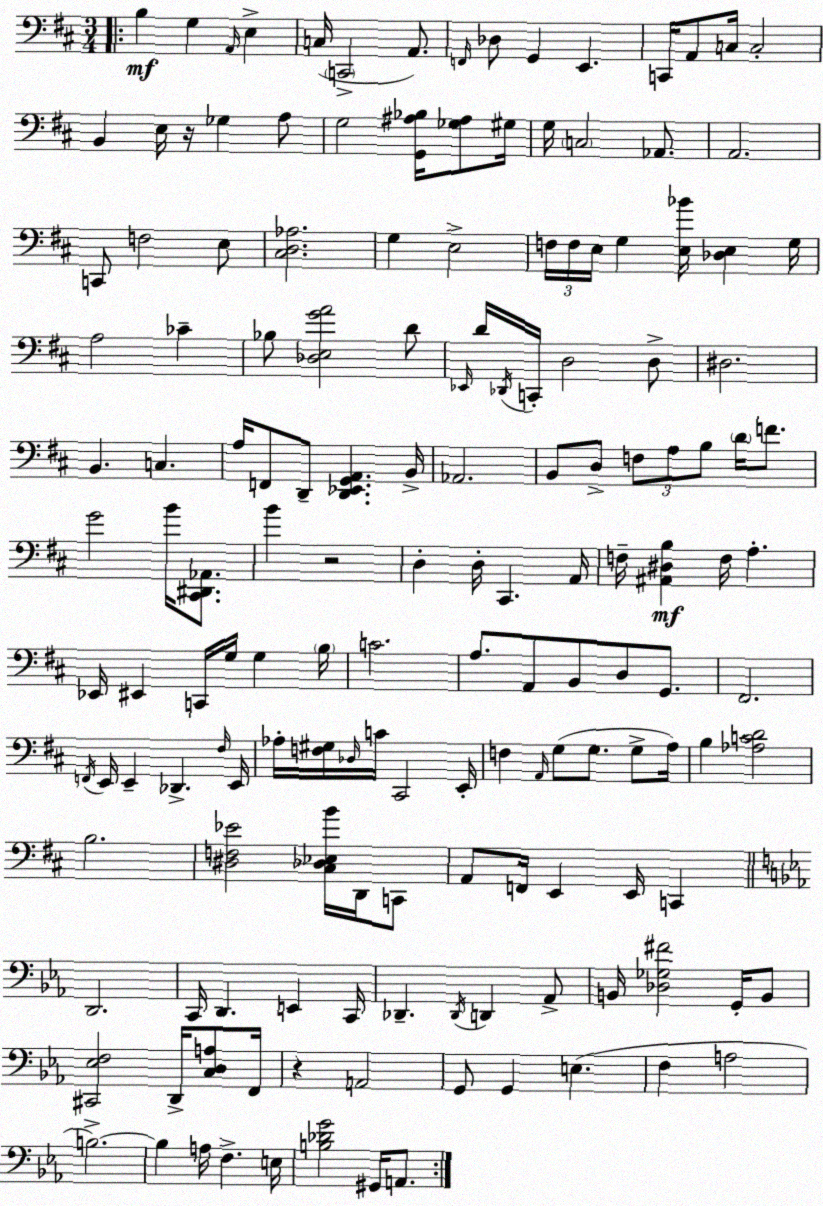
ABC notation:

X:1
T:
M:3/4
L:1/8
K:D clef=bass
|: !mf!B,2 G,2 {A,,/2} !accent!E,2 | (=C,/2 !accent!=C,,4 A,,3/2) | {=F,,/2} _D, G,,2 E,,3 | =C,,/2 A,, =C,/2 .=C,4 |
B,,2 E,/2 z/2 _G,2 A, | G,4 [G,,^A,_B,]/2 [_G,^A,] ^G,/2 | G,/2 =C,4 _A,,3/2 | A,,6 |
=C,, =F,4 E, | [C,D,_A,]6 | G,2 !accent!E,4 | (3=F,/2 =F,/2 E,/2 G,2 [E,_B]/2 [_D,E,]2 G,/2 |
A,4 !tenuto!_C2 | _B, [_D,E,GA]4 =D | {_E,,/2} D/2 {/_D,,/2} .=C,,/2 =D,4 !accent!=D, | ^D,6 |
B,,3 =C,3 | A,/2 =F,, !tenuto!D,, [D,,_E,,G,,A,,]3 !accent!B,,/2 | _A,,6 | B,, !accent!D, (3=F, A, B, D/2 =F3/2 |
G4 B/2 [C,,^D,,_A,,]3/2 | B2 z4 | .D,2 .D,/2 C,,3 A,,/2 | !tenuto!=F,/2 !mf![^A,,^D,B,]2 =F,/2 .=A,3 |
_E,,/2 ^E,,2 =C,,/2 G,/2 G,2 B,/2 | =C6 | A,3/2 A,, B,, D, G,,3/2 | F,,6 |
{/=F,,/2} E,,/2 !tenuto!E,,2 !accent!_D,,3 {^F,/2} E,,/2 | ._A,/2 [=F,^G,]/2 {_D,/2} =C/2 ^C,,4 .E,,/2 | =F,2 {A,,/2} (G, G,3/2 !accent!G, A,/2) | B,2 [_A,=CD]4 |
B,6 | [^D,=F,_E]4 [C,_D,_E,B]/2 =D,,/2 =C,, | A,, =F,,/2 E,,2 E,,/2 =C,,2 ||
K:Eb clef=bass
D,,6 | C,,/2 D,,3 =E,,2 C,,/2 | !tenuto!_D,,3 {/_D,,/2} =D,,2 !accent!A,, | =B,,/2 [_D,_G,^F]4 .=G,,/2 =B,, |
[^C,,E,F,]4 !accent!D,,/2 [=C,D,=A,] F,,/2 | z2 =A,,4 | G,, G,,2 (=E,3 | F,2 =A,4 |
!accent!=B,6-) | =B,2 =A,/2 !accent!F,3 =E,/2 | [=B,_DG]4 ^G,,/2 =A,,3/2 :|